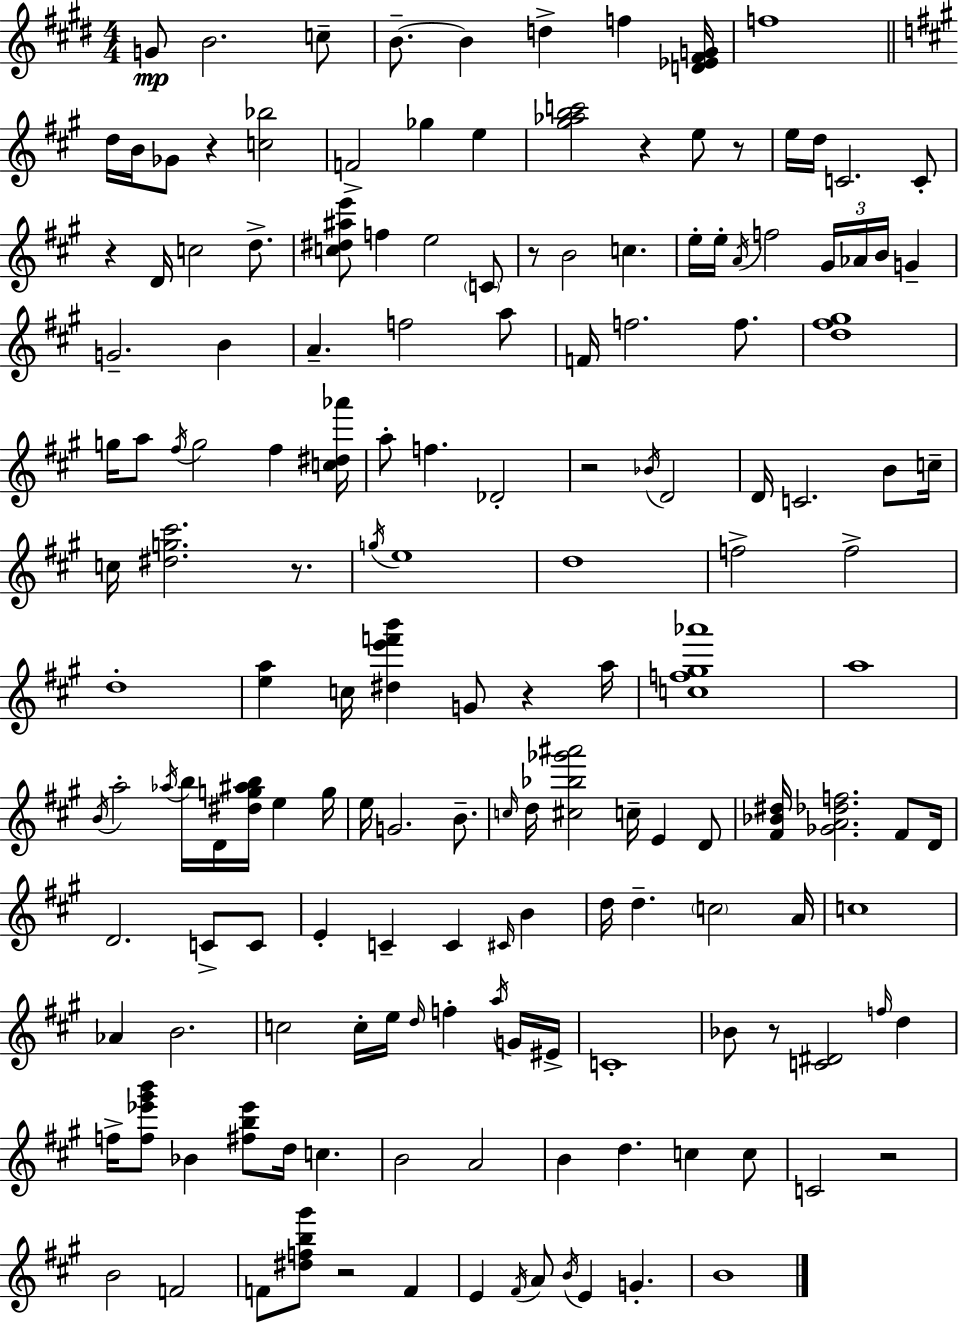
G4/e B4/h. C5/e B4/e. B4/q D5/q F5/q [D4,Eb4,F#4,G4]/s F5/w D5/s B4/s Gb4/e R/q [C5,Bb5]/h F4/h Gb5/q E5/q [G#5,Ab5,B5,C6]/h R/q E5/e R/e E5/s D5/s C4/h. C4/e R/q D4/s C5/h D5/e. [C5,D#5,A#5,E6]/e F5/q E5/h C4/e R/e B4/h C5/q. E5/s E5/s {A4/s} F5/h 3(G#4/s Ab4/s B4/s) G4/q G4/h. B4/q A4/q. F5/h A5/e F4/s F5/h. F5/e. [D5,F#5,G#5]/w G5/s A5/e {F#5/s} G5/h F#5/q [C5,D#5,Ab6]/s A5/e F5/q. Db4/h R/h {Bb4/s} D4/h D4/s C4/h. B4/e C5/s C5/s [D#5,G5,C#6]/h. R/e. {G5/s} E5/w D5/w F5/h F5/h D5/w [E5,A5]/q C5/s [D#5,E6,F6,B6]/q G4/e R/q A5/s [C5,F5,G#5,Ab6]/w A5/w {B4/s} A5/h {Ab5/s} B5/s D4/s [D#5,G5,A#5,B5]/s E5/q G5/s E5/s G4/h. B4/e. {C5/s} D5/s [C#5,Bb5,Gb6,A#6]/h C5/s E4/q D4/e [F#4,Bb4,D#5]/s [Gb4,A4,Db5,F5]/h. F#4/e D4/s D4/h. C4/e C4/e E4/q C4/q C4/q {C#4/s} B4/q D5/s D5/q. C5/h A4/s C5/w Ab4/q B4/h. C5/h C5/s E5/s {D5/s} F5/q {A5/s} G4/s E#4/s C4/w Bb4/e R/e [C4,D#4]/h {F5/s} D5/q F5/s [F5,Eb6,G#6,B6]/e Bb4/q [F#5,B5,Eb6]/e D5/s C5/q. B4/h A4/h B4/q D5/q. C5/q C5/e C4/h R/h B4/h F4/h F4/e [D#5,F5,B5,G#6]/e R/h F4/q E4/q {F#4/s} A4/e {B4/s} E4/q G4/q. B4/w